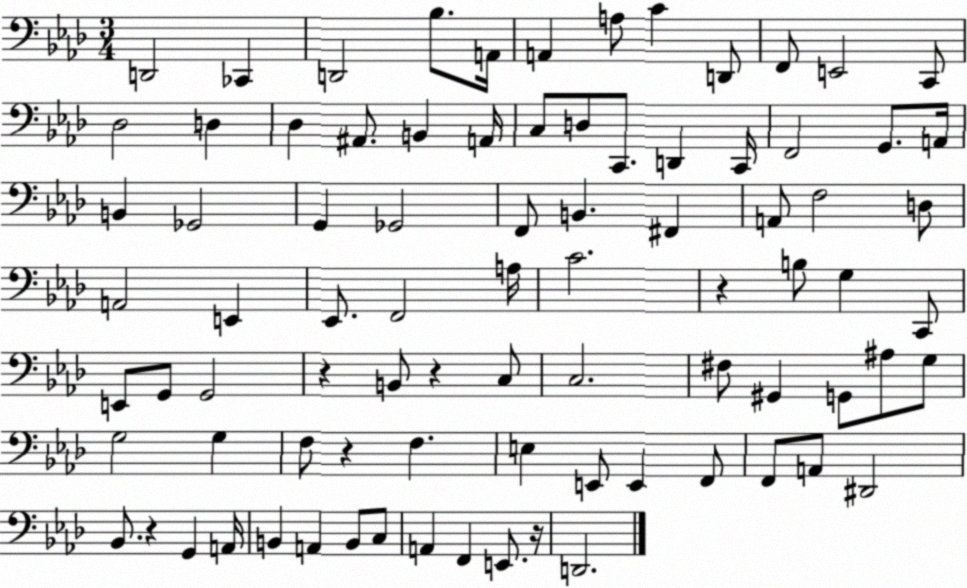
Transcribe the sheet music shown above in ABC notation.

X:1
T:
M:3/4
L:1/8
K:Ab clef=bass
=D,,4 _C,,2 | =D,,4 B,3/2 =A,,/2 | =A,,2 =A, C2 =D,, | F,, =E,,4 C,, |
D,4 =D,2 | D,2 ^A,,3/2 =B,,2 =A,,/2 | C, =D, C,,3/2 =D,,2 C,,/2 | F,,4 G,,3/2 =A,,/2 |
=B,,2 _G,,4 | G,,2 _G,,4 | F,, =B,,3 ^F,,2 | =A,, F,4 =D, |
=A,,4 =E,,2 | E,,3/2 F,,4 =A,/2 | C6 | z2 =B, G,2 C,, |
=E,, G,, G,,4 | z2 =B,, z2 C, | C,6 | ^F, ^G,,2 =G,, ^A, =G, |
G,4 G,2 | F, z2 F,3 | =E,2 =E,, =E,,2 F,, | F,, =A,, ^D,,4 |
B,,3/2 z2 G,,2 =A,,/2 | =B,,2 =A,,2 =B,, C, | =A,,2 F,,2 =E,,3/2 z/2 | =D,,6 |]